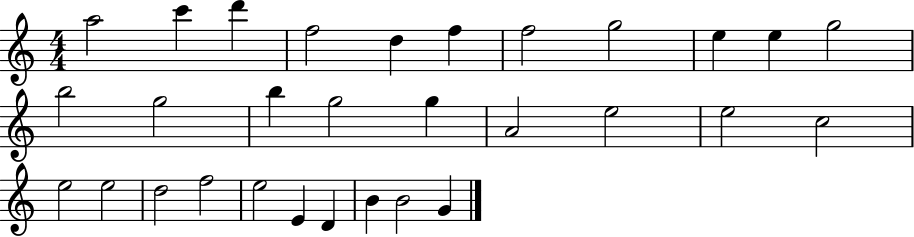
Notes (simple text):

A5/h C6/q D6/q F5/h D5/q F5/q F5/h G5/h E5/q E5/q G5/h B5/h G5/h B5/q G5/h G5/q A4/h E5/h E5/h C5/h E5/h E5/h D5/h F5/h E5/h E4/q D4/q B4/q B4/h G4/q